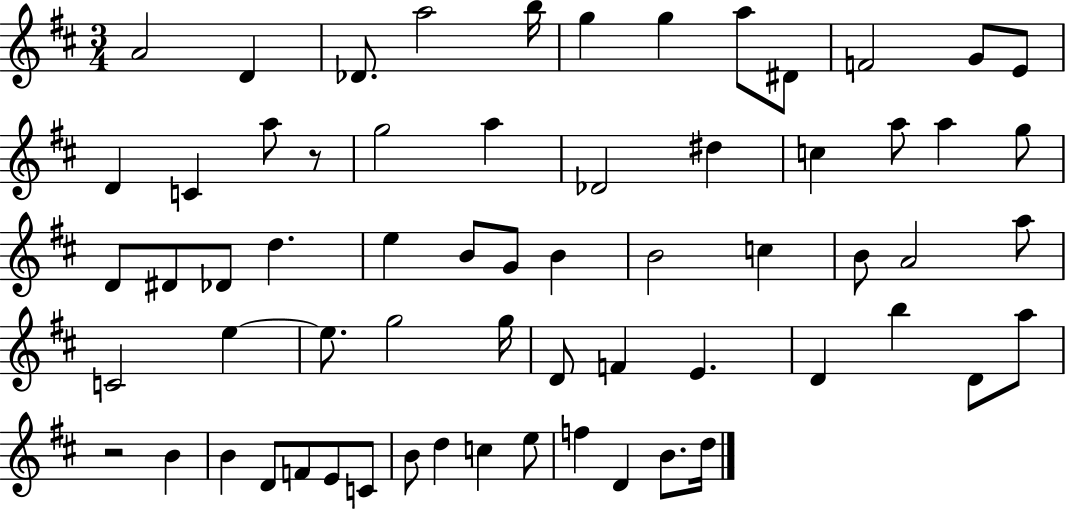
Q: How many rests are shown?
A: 2